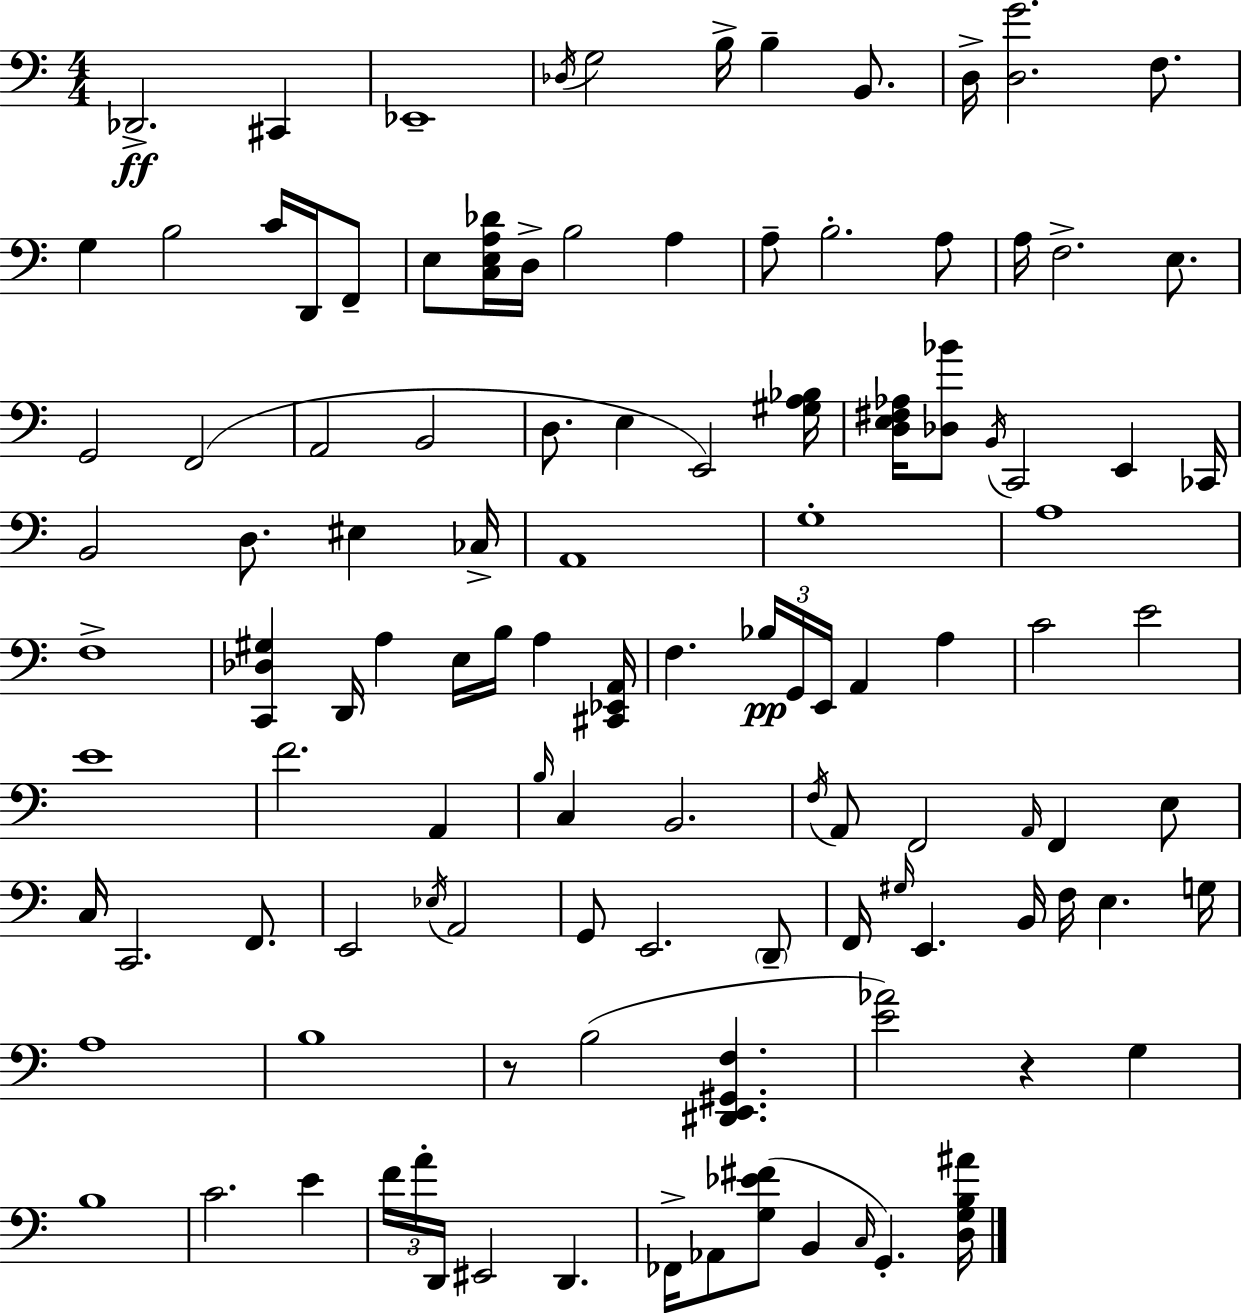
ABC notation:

X:1
T:
M:4/4
L:1/8
K:C clef=bass
!ff!!accent!_D,,6 ^C,,2 | !tenuto!_E,,8 | {/_D,/2} G,4 !accent!B,/2 !tenuto!B,2 B,,3/2 | !accent!D,/2 [D,G]6 F,3/2 |
G,2 B,4 C/2 D,,/2 !tenuto!F,, | E, [C,E,A,_D]/2 !accent!=D,/2 B,4 A,2 | !tenuto!A, .B,6 A, | A,/2 !accent!F,6 E,3/2 |
G,,4 (F,,4 | A,,4 B,,4 | D,3/2 E,2 E,,4) [^G,A,_B,]/2 | [D,E,^F,_A,]/2 [_D,_B] {/=B,,/2} C,,4 E,,2 _C,,/2 |
B,,4 D,3/2 ^E,2 !accent!_C,/2 | A,,8 | .G,8 | A,8 |
!accent!F,8 | [C,,_D,^G,]2 =D,,/2 A,2 E,/2 B,/2 A,2 [^C,,_E,,A,,]/2 | F,3 (3!pp!_B,/2 G,,/2 E,,/2 A,,2 A,2 | C4 E4 |
E8 | F6 A,,2 | {B,/2} C,2 B,,6 | {/F,/2} A,, F,,4 {A,,/2} F,,2 E, |
C,/2 C,,6 F,,3/2 | E,,4 {/_E,/2} A,,4 | G,, E,,6 !tenuto!D,, | F,,/2 {^G,/2} E,,3 B,,/2 F,/2 E,3 =G,/2 |
A,8 | B,8 | z (B,4 [^D,,E,,^G,,F,]3 | [E_A]4) z2 G,2 |
B,8 | C6 E2 | (3F/2 .A/2 D,,/2 ^E,,4 D,,3 | !accent!_F,,/2 _A,, ([G,_E^F] B,,2 {C,/2} .G,,3) [D,G,B,^A]/2 |]